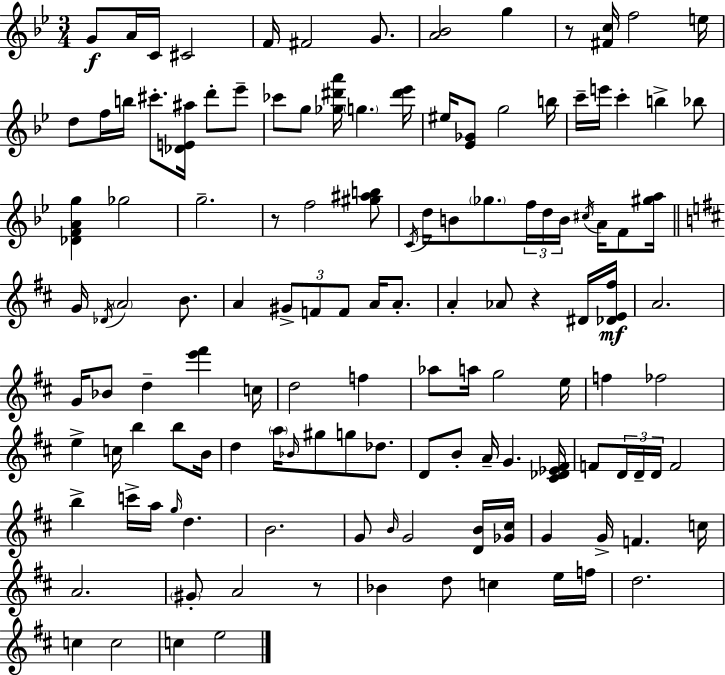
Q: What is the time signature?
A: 3/4